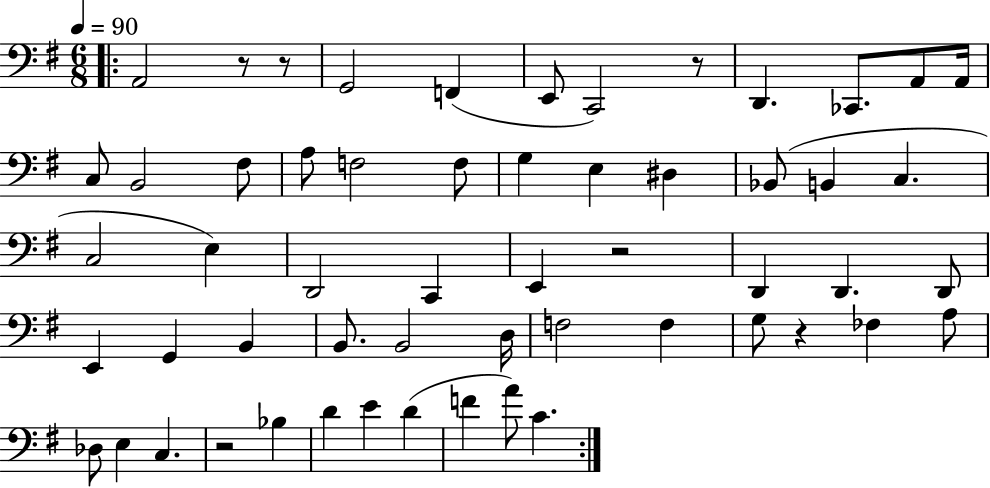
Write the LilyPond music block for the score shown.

{
  \clef bass
  \numericTimeSignature
  \time 6/8
  \key g \major
  \tempo 4 = 90
  \repeat volta 2 { \bar ".|:" a,2 r8 r8 | g,2 f,4( | e,8 c,2) r8 | d,4. ces,8. a,8 a,16 | \break c8 b,2 fis8 | a8 f2 f8 | g4 e4 dis4 | bes,8( b,4 c4. | \break c2 e4) | d,2 c,4 | e,4 r2 | d,4 d,4. d,8 | \break e,4 g,4 b,4 | b,8. b,2 d16 | f2 f4 | g8 r4 fes4 a8 | \break des8 e4 c4. | r2 bes4 | d'4 e'4 d'4( | f'4 a'8) c'4. | \break }
}